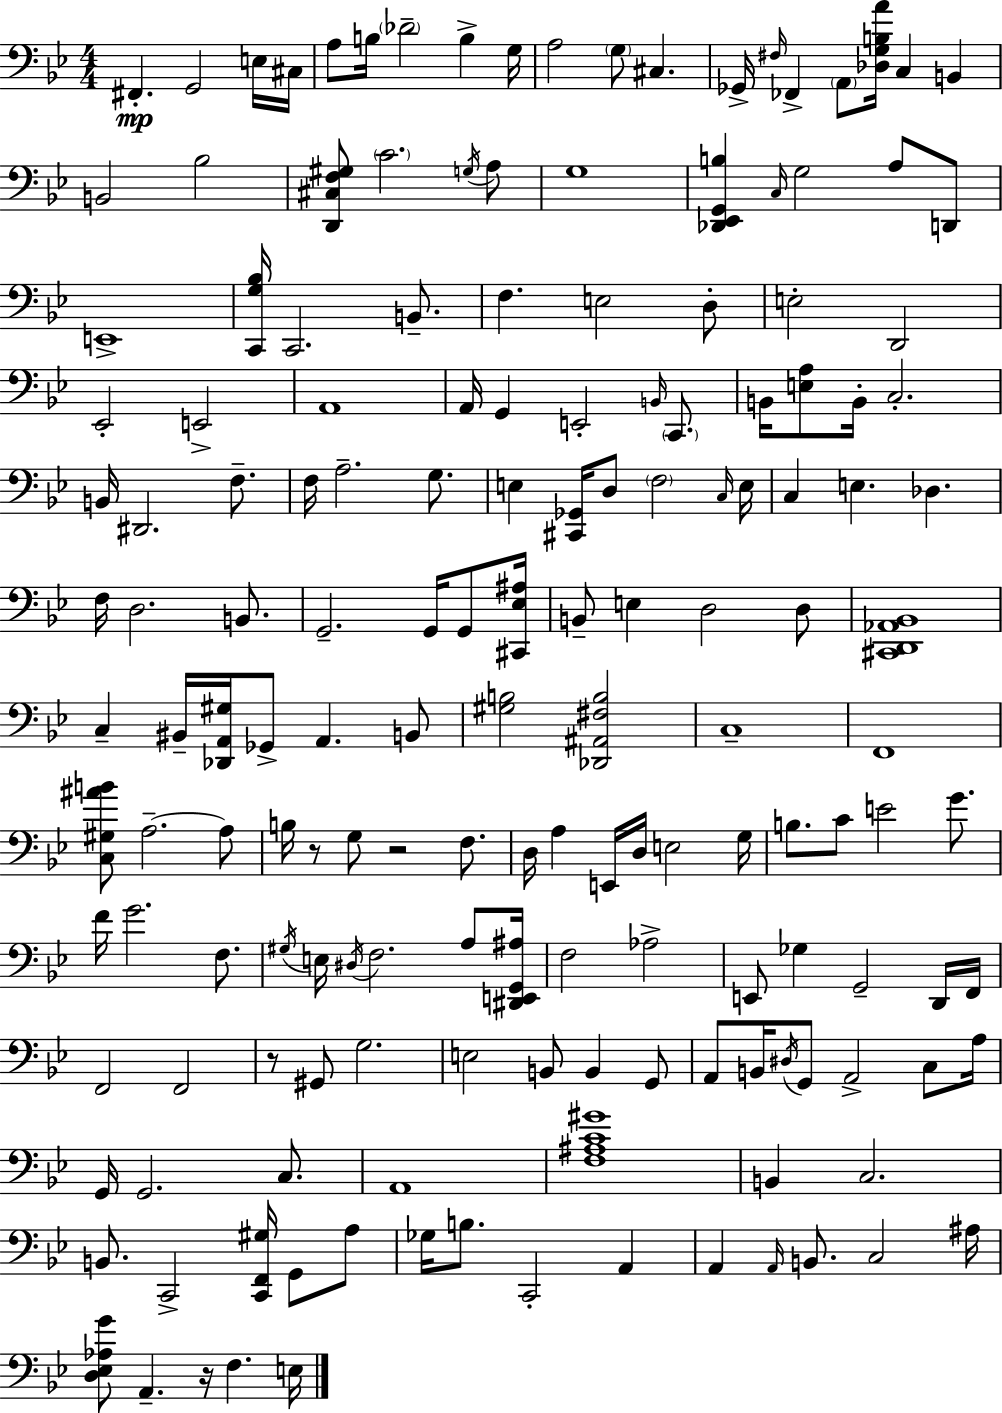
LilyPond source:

{
  \clef bass
  \numericTimeSignature
  \time 4/4
  \key g \minor
  fis,4.-.\mp g,2 e16 cis16 | a8 b16 \parenthesize des'2-- b4-> g16 | a2 \parenthesize g8 cis4. | ges,16-> \grace { fis16 } fes,4-> \parenthesize a,8 <des g b a'>16 c4 b,4 | \break b,2 bes2 | <d, cis f gis>8 \parenthesize c'2. \acciaccatura { g16 } a8 | g1 | <des, ees, g, b>4 \grace { c16 } g2 a8 d,8 | \break e,1-> | <c, g bes>16 c,2. b,8.-- | f4. e2 d8-. | e2-. d,2 | \break ees,2-. e,2-> | a,1 | a,16 g,4 e,2-. \grace { b,16 } \parenthesize c,8. | b,16 <e a>8 b,16-. c2.-. | \break b,16 dis,2. f8.-- | f16 a2.-- g8. | e4 <cis, ges,>16 d8 \parenthesize f2 \grace { c16 } e16 | c4 e4. des4. | \break f16 d2. b,8. | g,2.-- g,16 g,8 <cis, ees ais>16 | b,8-- e4 d2 d8 | <cis, d, aes, bes,>1 | \break c4-- bis,16-- <des, a, gis>16 ges,8-> a,4. b,8 | <gis b>2 <des, ais, fis b>2 | c1-- | f,1 | \break <c gis ais' b'>8 a2.--~ a8 | b16 r8 g8 r2 f8. | d16 a4 e,16 d16 e2 g16 | b8. c'8 e'2 g'8. | \break f'16 g'2. f8. | \acciaccatura { gis16 } e16 \acciaccatura { dis16 } f2. a8 <dis, e, g, ais>16 | f2 aes2-> | e,8 ges4 g,2-- d,16 f,16 | \break f,2 f,2 | r8 gis,8 g2. | e2 b,8 b,4 g,8 | a,8 b,16 \acciaccatura { dis16 } g,8 a,2-> c8 a16 | \break g,16 g,2. c8. | a,1 | <f ais c' gis'>1 | b,4 c2. | \break b,8. c,2-> <c, f, gis>16 g,8 a8 | ges16 b8. c,2-. a,4 | a,4 \grace { a,16 } b,8. c2 ais16 | <d ees aes g'>8 a,4.-- r16 f4. e16 | \break \bar "|."
}